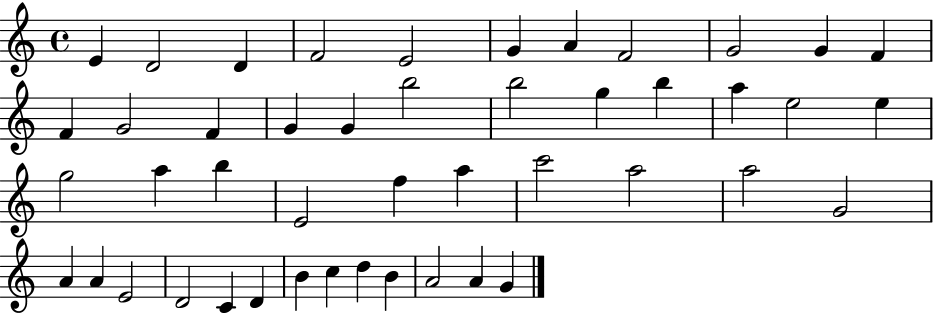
E4/q D4/h D4/q F4/h E4/h G4/q A4/q F4/h G4/h G4/q F4/q F4/q G4/h F4/q G4/q G4/q B5/h B5/h G5/q B5/q A5/q E5/h E5/q G5/h A5/q B5/q E4/h F5/q A5/q C6/h A5/h A5/h G4/h A4/q A4/q E4/h D4/h C4/q D4/q B4/q C5/q D5/q B4/q A4/h A4/q G4/q